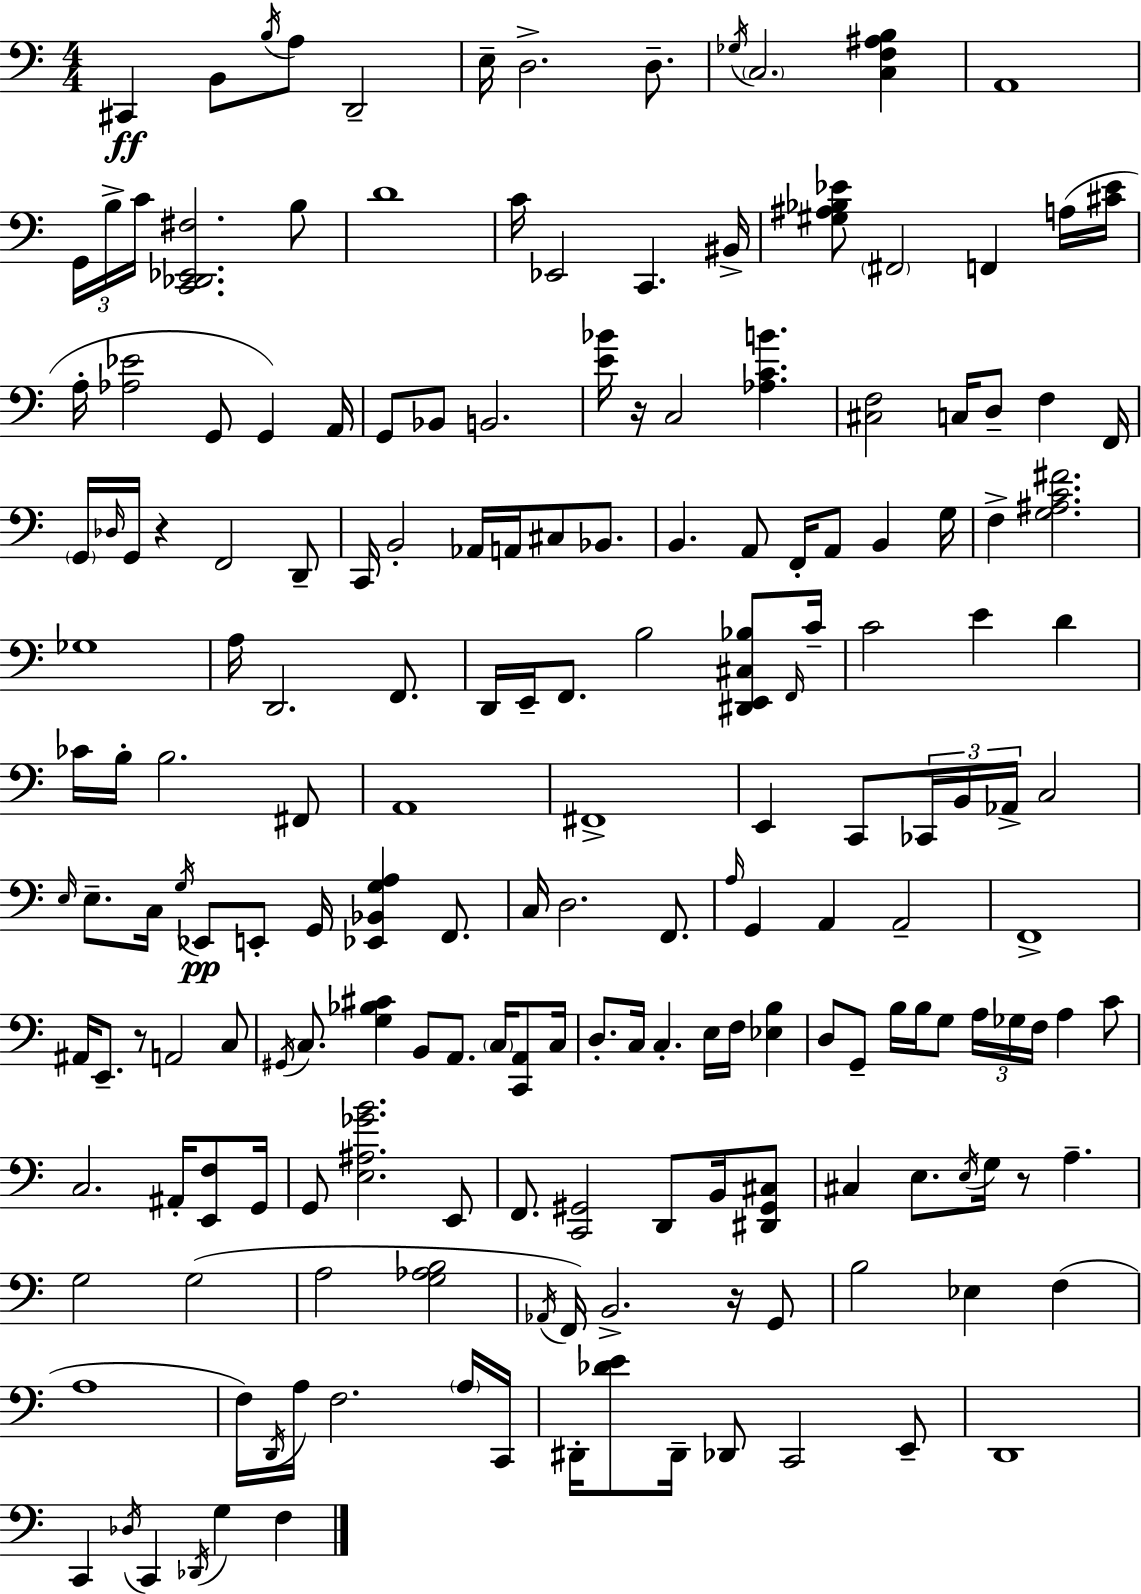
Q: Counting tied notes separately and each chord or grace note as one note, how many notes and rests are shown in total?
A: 186